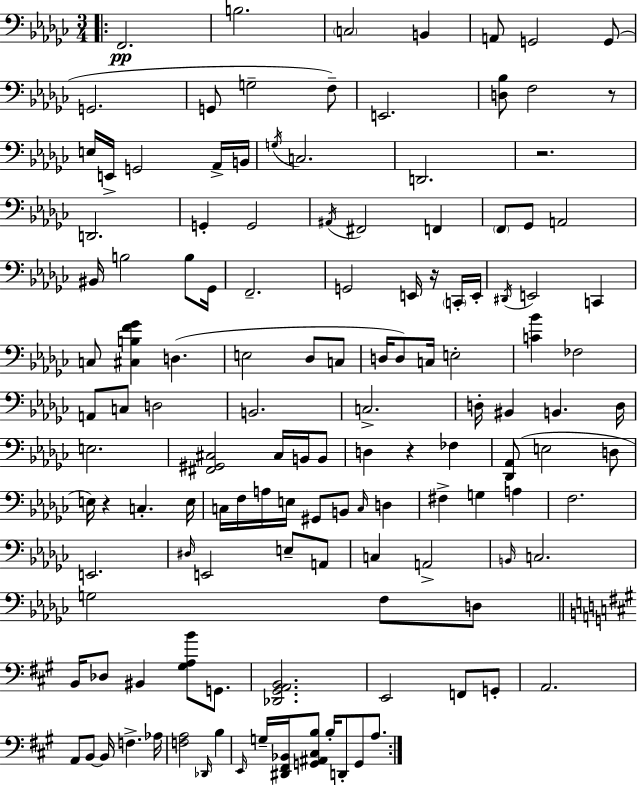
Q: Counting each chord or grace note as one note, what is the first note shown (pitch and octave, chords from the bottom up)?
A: F2